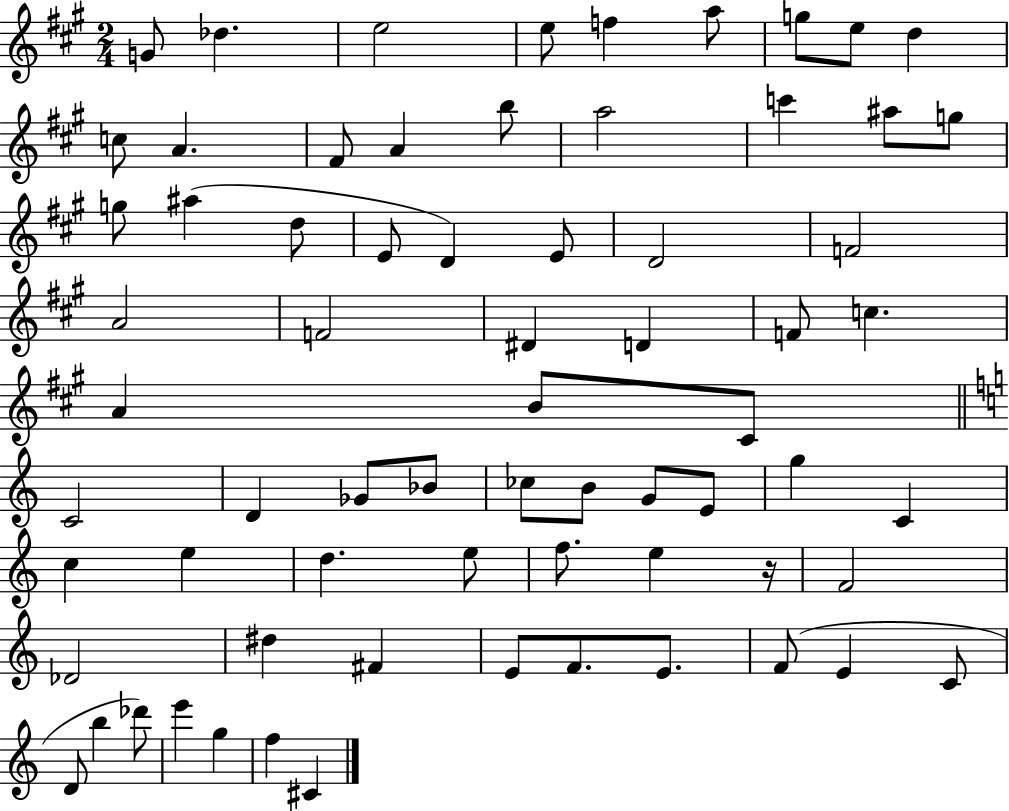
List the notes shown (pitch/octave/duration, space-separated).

G4/e Db5/q. E5/h E5/e F5/q A5/e G5/e E5/e D5/q C5/e A4/q. F#4/e A4/q B5/e A5/h C6/q A#5/e G5/e G5/e A#5/q D5/e E4/e D4/q E4/e D4/h F4/h A4/h F4/h D#4/q D4/q F4/e C5/q. A4/q B4/e C#4/e C4/h D4/q Gb4/e Bb4/e Cb5/e B4/e G4/e E4/e G5/q C4/q C5/q E5/q D5/q. E5/e F5/e. E5/q R/s F4/h Db4/h D#5/q F#4/q E4/e F4/e. E4/e. F4/e E4/q C4/e D4/e B5/q Db6/e E6/q G5/q F5/q C#4/q